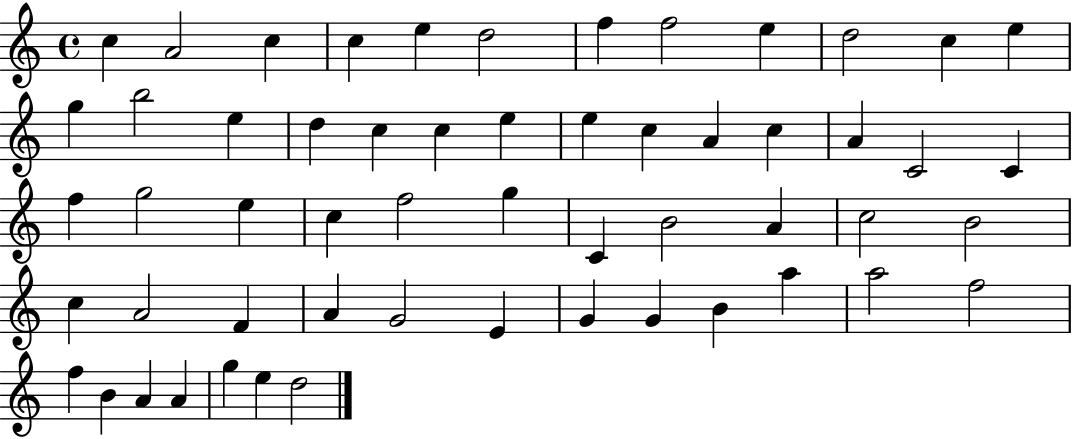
{
  \clef treble
  \time 4/4
  \defaultTimeSignature
  \key c \major
  c''4 a'2 c''4 | c''4 e''4 d''2 | f''4 f''2 e''4 | d''2 c''4 e''4 | \break g''4 b''2 e''4 | d''4 c''4 c''4 e''4 | e''4 c''4 a'4 c''4 | a'4 c'2 c'4 | \break f''4 g''2 e''4 | c''4 f''2 g''4 | c'4 b'2 a'4 | c''2 b'2 | \break c''4 a'2 f'4 | a'4 g'2 e'4 | g'4 g'4 b'4 a''4 | a''2 f''2 | \break f''4 b'4 a'4 a'4 | g''4 e''4 d''2 | \bar "|."
}